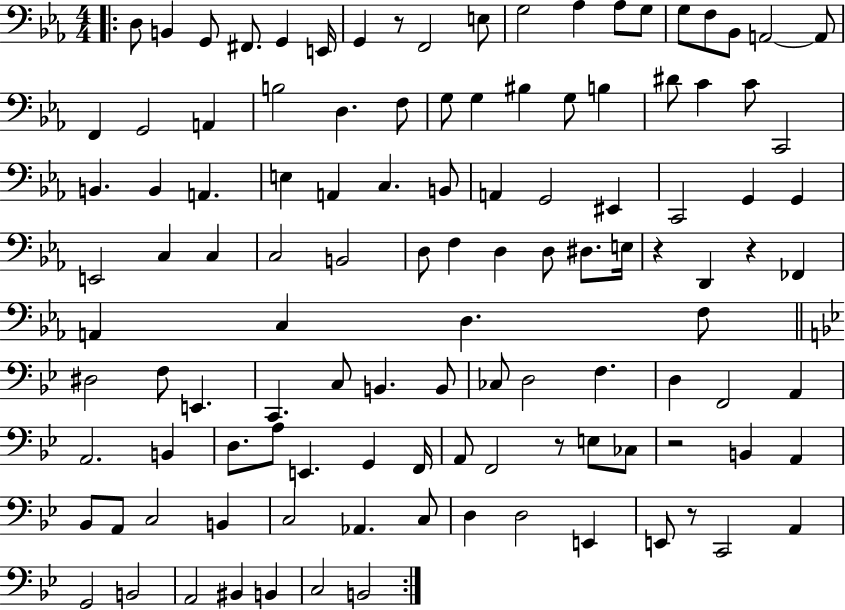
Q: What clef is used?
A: bass